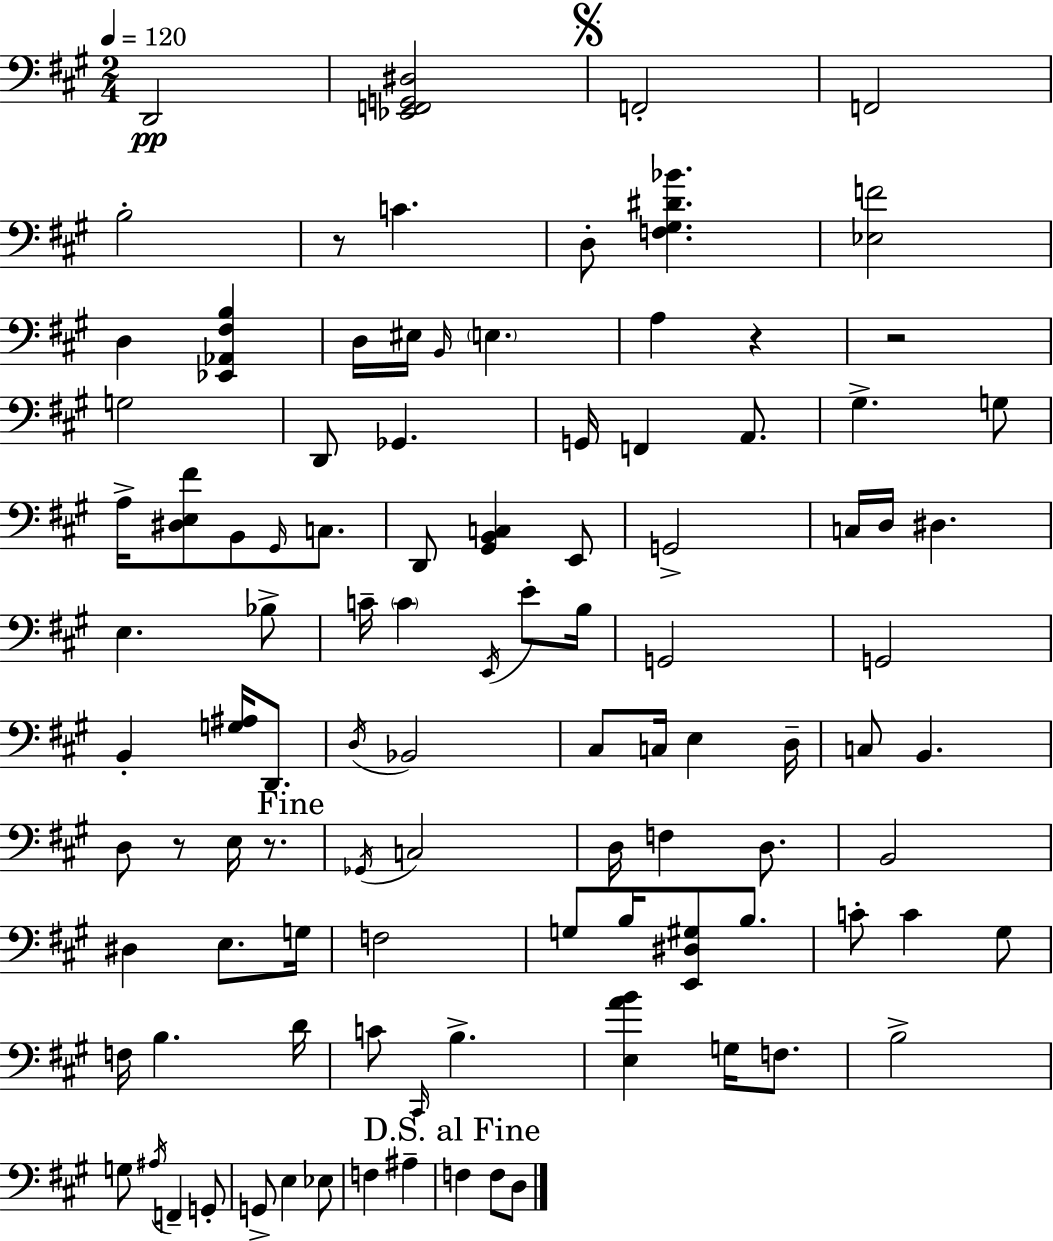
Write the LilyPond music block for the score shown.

{
  \clef bass
  \numericTimeSignature
  \time 2/4
  \key a \major
  \tempo 4 = 120
  d,2\pp | <ees, f, g, dis>2 | \mark \markup { \musicglyph "scripts.segno" } f,2-. | f,2 | \break b2-. | r8 c'4. | d8-. <f gis dis' bes'>4. | <ees f'>2 | \break d4 <ees, aes, fis b>4 | d16 eis16 \grace { b,16 } \parenthesize e4. | a4 r4 | r2 | \break g2 | d,8 ges,4. | g,16 f,4 a,8. | gis4.-> g8 | \break a16-> <dis e fis'>8 b,8 \grace { gis,16 } c8. | d,8 <gis, b, c>4 e,8 | g,2-> | c16 d16 dis4. | \break e4. bes8-> | c'16-- \parenthesize c'4 \acciaccatura { e,16 } e'8-. b16 | g,2 | g,2 | \break b,4-. <g ais>16 d,8. | \acciaccatura { d16 } bes,2 | cis8 c16 e4 d16-- | c8 b,4. | \break d8 r8 e16 r8. | \once \override Score.RehearsalMark.break-visibility = #begin-of-line-invisible \once \override Score.RehearsalMark.self-alignment-X = #RIGHT \mark "Fine" \acciaccatura { ges,16 } c2 | d16 f4 d8. | b,2 | \break dis4 e8. g16 | f2 | g8 b16 <e, dis gis>8 b8. | c'8-. c'4 gis8 | \break f16 b4. d'16 | c'8 \grace { cis,16 } b4.-> | <e a' b'>4 g16 f8. | b2-> | \break g8 \acciaccatura { ais16 } f,4-- g,8-. | g,8-> e4 ees8 | f4 ais4-- | f4 f8 d8 | \break \once \override Score.RehearsalMark.break-visibility = #begin-of-line-invisible \once \override Score.RehearsalMark.self-alignment-X = #RIGHT \mark "D.S. al Fine" \bar "|."
}